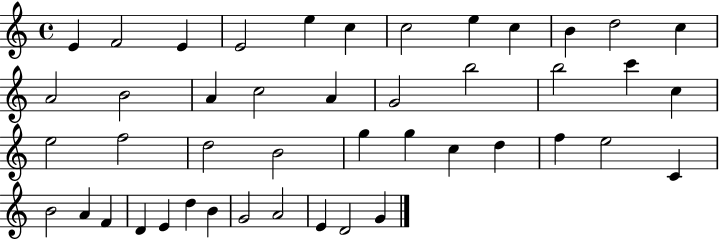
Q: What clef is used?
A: treble